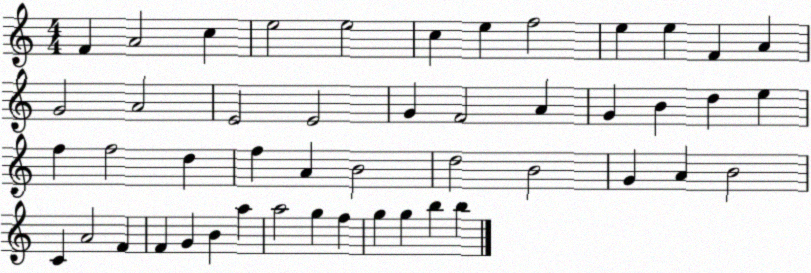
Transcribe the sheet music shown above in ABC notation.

X:1
T:
M:4/4
L:1/8
K:C
F2 A4 c2 | e4 e4 | c2 e2 f4 | e2 e2 F2 A2 |
G4 A4 | E4 E4 | G2 F4 A2 | G2 B2 d2 e2 |
f2 f4 d2 | f2 A2 B4 | d4 B4 | G2 A2 B4 |
C2 A4 F2 | F2 G2 B2 a2 | a4 g2 f2 | g2 g2 b2 b2 |]